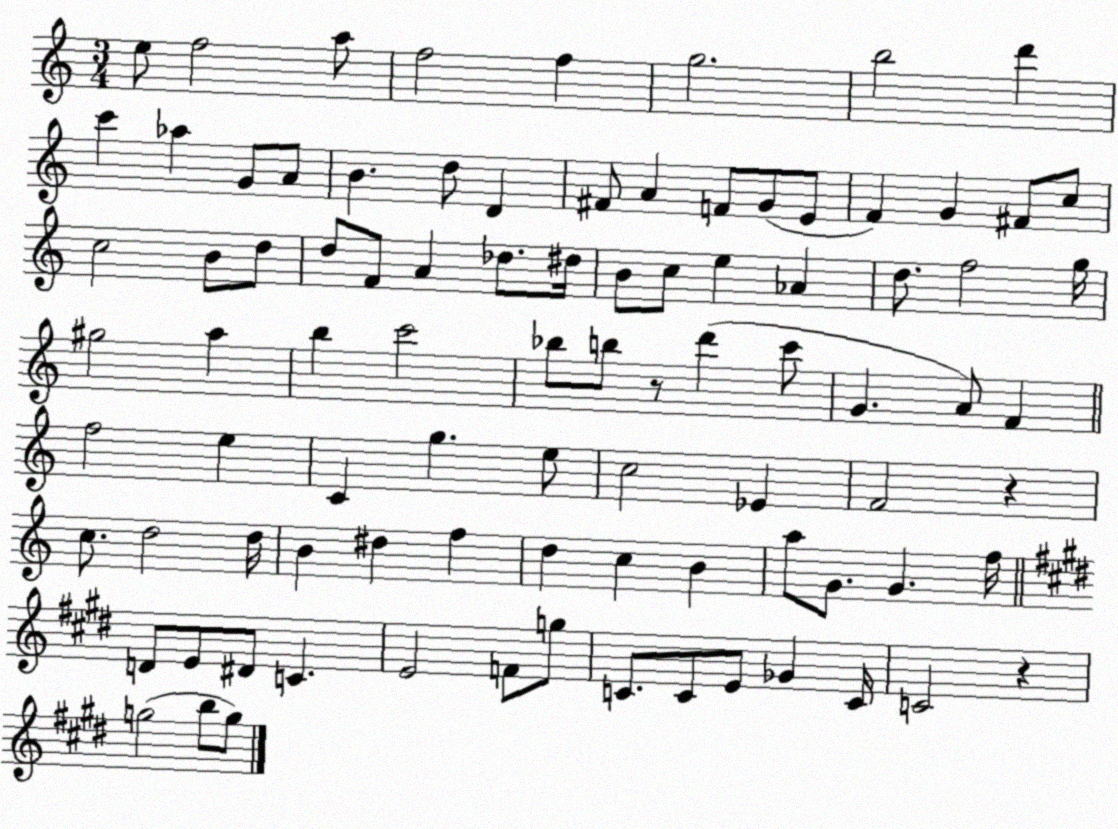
X:1
T:
M:3/4
L:1/8
K:C
e f4 a | f4 f2 | g6 | b4 d'2 |
c'2 _a2 G =A | B3 d D2 | ^F A2 =F (G E | F2) G2 ^F c |
c4 B d | d F A2 _d3/2 ^d/2 | B c e2 _A2 | d3/2 f4 g/2 |
^g4 a2 | b2 c'4 | _b =b z (d'2 c' | G3 A) F2 ||
K:C
f4 e2 | C2 g3 e | c4 _E2 | F4 z2 |
c3/2 d4 d/2 | B2 ^d2 f2 | d2 c2 B2 | a G3/2 G3 f/2 ||
K:E
=D E ^D =C3 | E4 =F =g | =C3/2 =C E _G2 =C/2 | =C4 z2 |
(=g4 b =g) |]